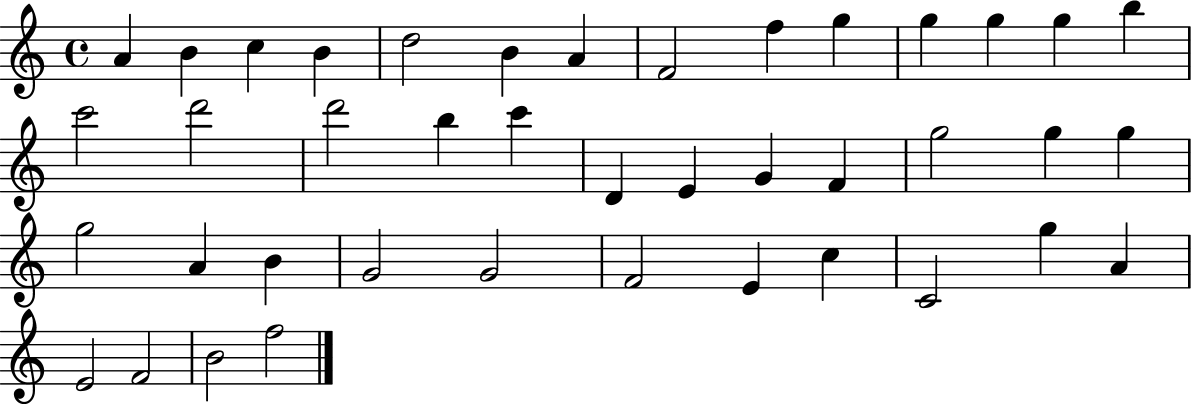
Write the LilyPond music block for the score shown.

{
  \clef treble
  \time 4/4
  \defaultTimeSignature
  \key c \major
  a'4 b'4 c''4 b'4 | d''2 b'4 a'4 | f'2 f''4 g''4 | g''4 g''4 g''4 b''4 | \break c'''2 d'''2 | d'''2 b''4 c'''4 | d'4 e'4 g'4 f'4 | g''2 g''4 g''4 | \break g''2 a'4 b'4 | g'2 g'2 | f'2 e'4 c''4 | c'2 g''4 a'4 | \break e'2 f'2 | b'2 f''2 | \bar "|."
}